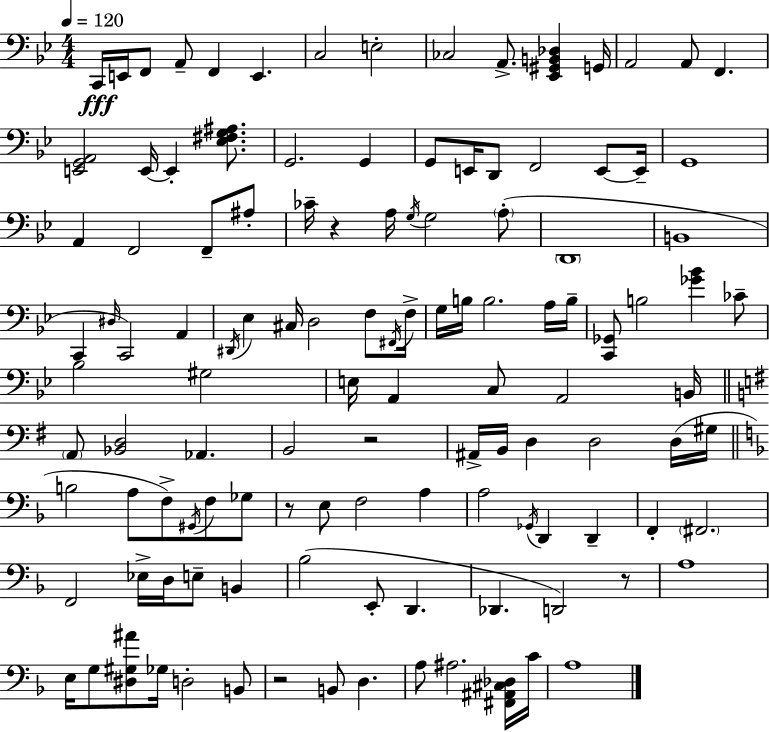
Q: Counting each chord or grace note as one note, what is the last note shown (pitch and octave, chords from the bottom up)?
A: A3